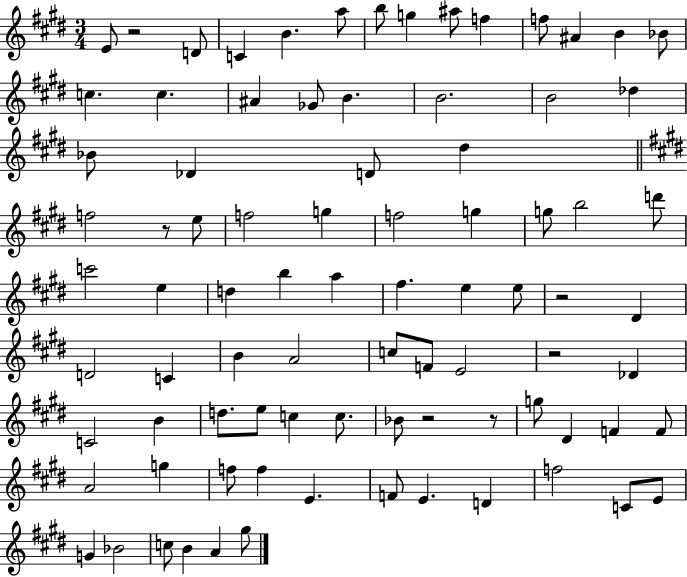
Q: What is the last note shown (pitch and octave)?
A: G#5